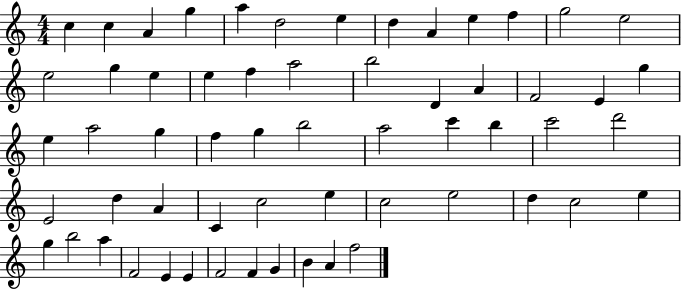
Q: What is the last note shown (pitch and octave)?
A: F5